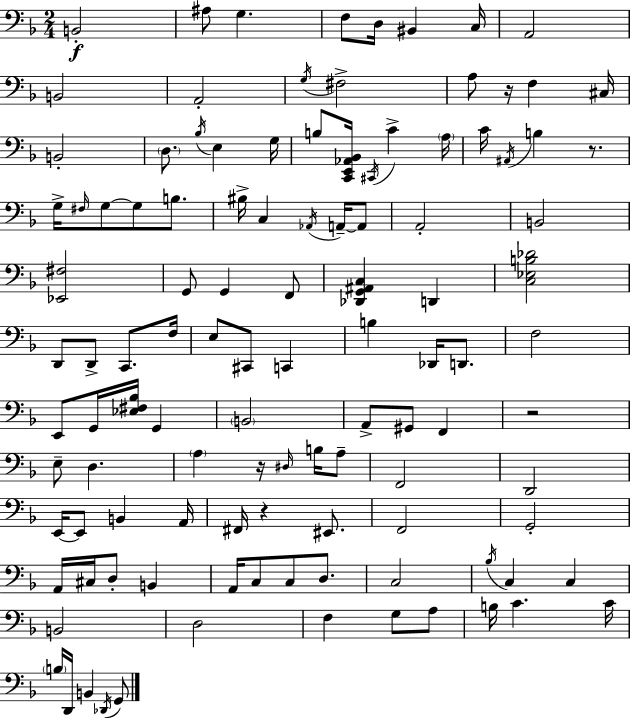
B2/h A#3/e G3/q. F3/e D3/s B#2/q C3/s A2/h B2/h A2/h {G3/s} F#3/h A3/e R/s F3/q C#3/s B2/h D3/e. {Bb3/s} E3/q G3/s B3/e [C2,E2,Ab2,Bb2]/s {C#2/s} C4/q A3/s C4/s {A#2/s} B3/q R/e. G3/s {F#3/s} G3/e G3/e B3/e. B#3/s C3/q {Ab2/s} A2/s A2/e A2/h B2/h [Eb2,F#3]/h G2/e G2/q F2/e [Db2,G2,A#2,C3]/q D2/q [C3,Eb3,B3,Db4]/h D2/e D2/e C2/e. F3/s E3/e C#2/e C2/q B3/q Db2/s D2/e. F3/h E2/e G2/s [Eb3,F#3,Bb3]/s G2/q B2/h A2/e G#2/e F2/q R/h E3/e D3/q. A3/q R/s {D#3/s} B3/s A3/e F2/h D2/h E2/s E2/e B2/q A2/s F#2/s R/q E#2/e. F2/h G2/h A2/s C#3/s D3/e B2/q A2/s C3/e C3/e D3/e. C3/h {Bb3/s} C3/q C3/q B2/h D3/h F3/q G3/e A3/e B3/s C4/q. C4/s B3/s D2/s B2/q {Db2/s} G2/e